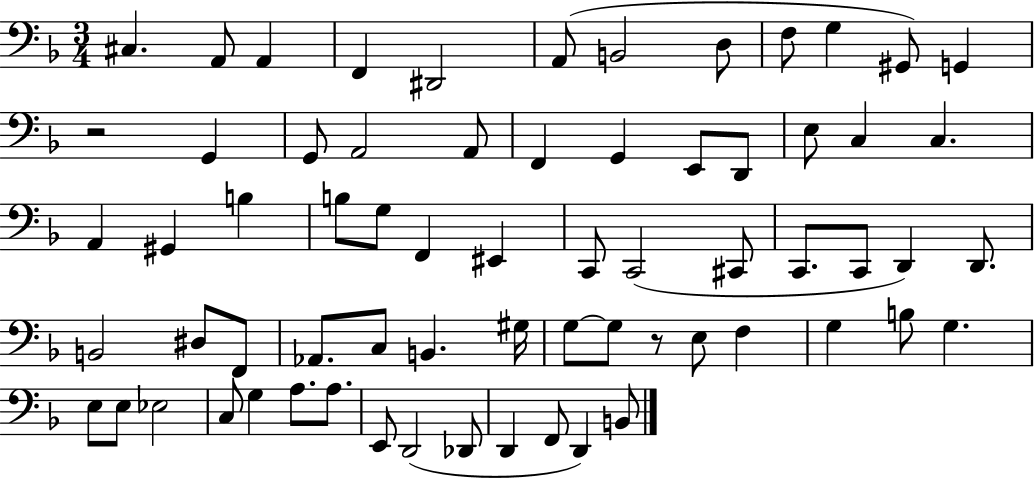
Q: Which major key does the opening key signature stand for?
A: F major